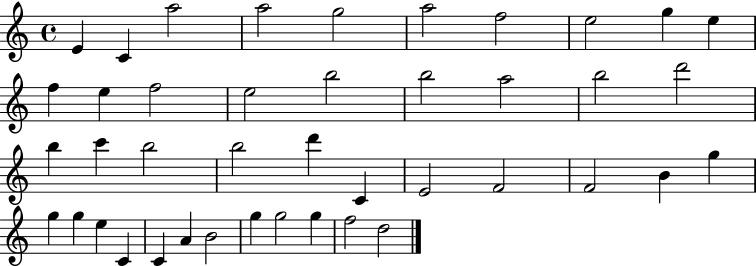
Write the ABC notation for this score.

X:1
T:
M:C
L:1/8
K:C
E2 C2 a4 | a4 g4 | a4 f4 | e4 g2 e2 |
f2 e2 f4 | e4 b4 | b4 a4 | b4 d'4 |
b2 c'2 b4 | b4 d'2 C2 | E4 F4 | F4 B2 g2 |
g2 g2 e2 C2 | C2 A2 B4 | g2 g4 g2 | f4 d4 |]